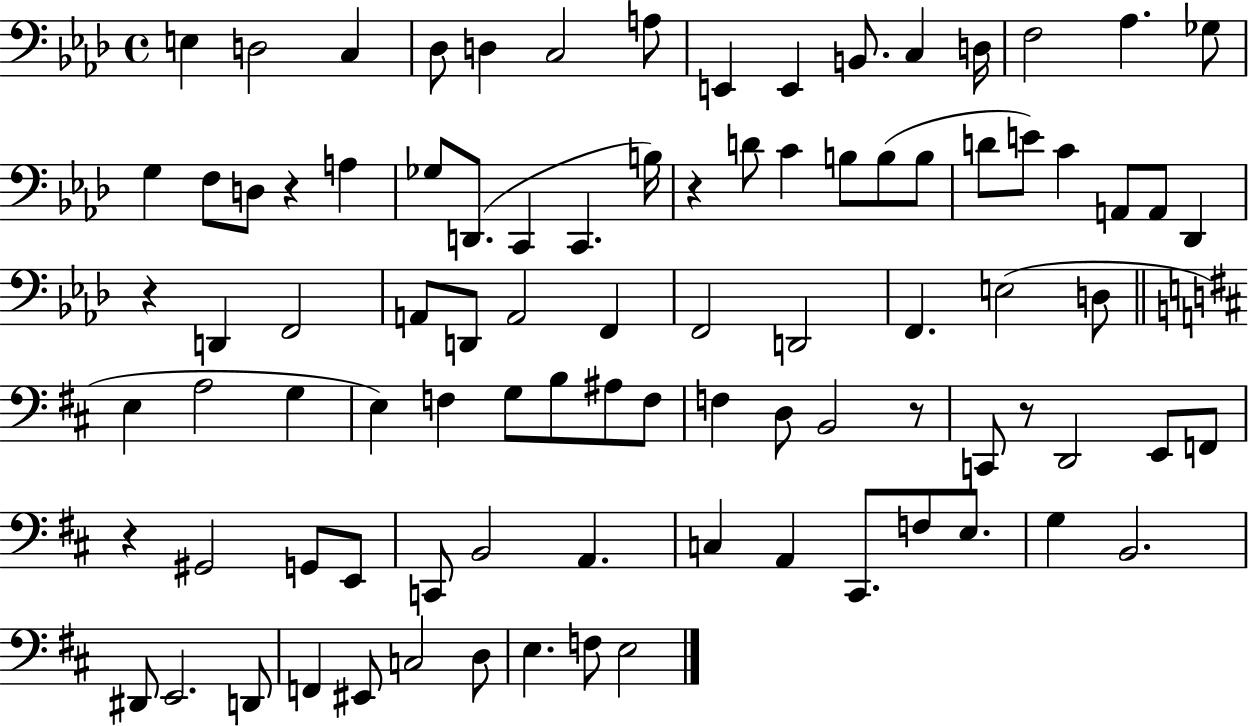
X:1
T:
M:C
L:1/8
K:Ab clef=bass
=E,2 =D,4 C,2 | D, =D,2 C,4 =A, | =E,,2 =E,,2 =B,,3/2 C,2 =D,/2 | F,4 A,3 _G, |
G,2 F, =D, z2 =A,2 | _G, (=D,,3/2 C,,2 C,,3 =B,/2) | z2 =D C2 =B, (=B, =B, | =D =E) C2 =A,, =A,, _D,,2 |
z2 =D,,2 F,,4 | =A,, =D,, =A,,4 F,,2 | F,,4 =D,,4 | F,,3 (=E,4 =D, ||
K:D clef=bass
E,2 A,4 G,2 | E,2) =F,2 G, B, ^A, =F, | =F,2 D, B,,4 z | =C,, z D,,4 E,, =F,, |
z2 ^G,,4 =G,, E,, | =C,, B,,4 A,,3 | =C,2 A,,2 ^C,,3/2 =F, E,3/2 | G,2 B,,6 |
^D,, E,,6 =D,, | =F,,2 ^E,, =C,4 D, | E,3 =F, E,4 |]